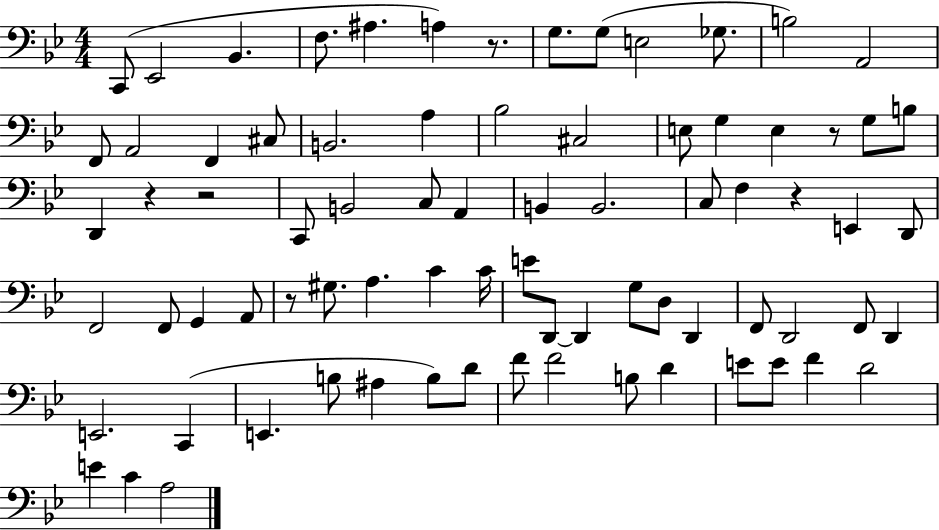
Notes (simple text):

C2/e Eb2/h Bb2/q. F3/e. A#3/q. A3/q R/e. G3/e. G3/e E3/h Gb3/e. B3/h A2/h F2/e A2/h F2/q C#3/e B2/h. A3/q Bb3/h C#3/h E3/e G3/q E3/q R/e G3/e B3/e D2/q R/q R/h C2/e B2/h C3/e A2/q B2/q B2/h. C3/e F3/q R/q E2/q D2/e F2/h F2/e G2/q A2/e R/e G#3/e. A3/q. C4/q C4/s E4/e D2/e D2/q G3/e D3/e D2/q F2/e D2/h F2/e D2/q E2/h. C2/q E2/q. B3/e A#3/q B3/e D4/e F4/e F4/h B3/e D4/q E4/e E4/e F4/q D4/h E4/q C4/q A3/h